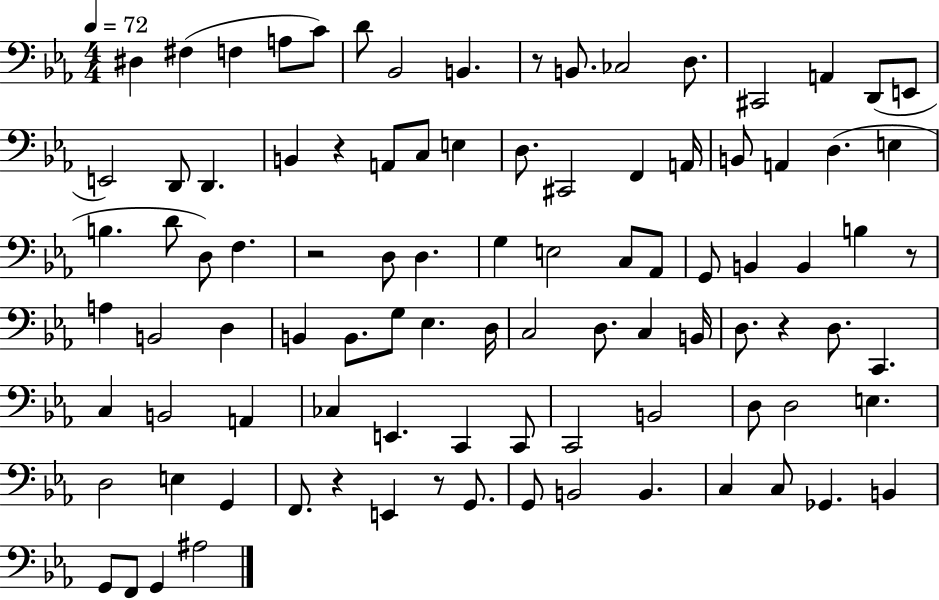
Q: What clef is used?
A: bass